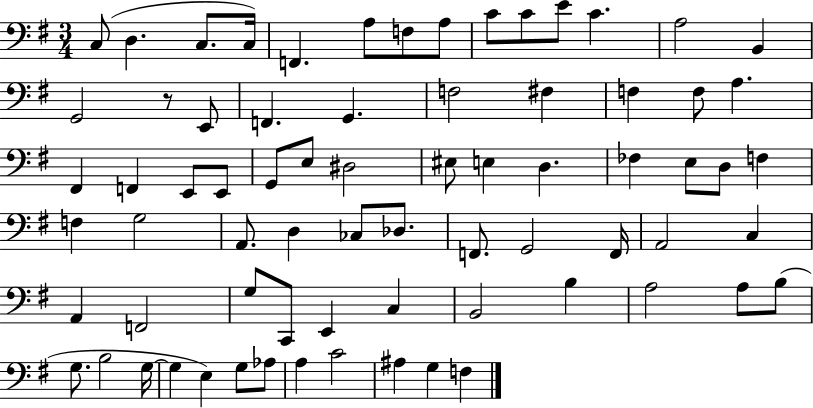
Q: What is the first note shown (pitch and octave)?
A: C3